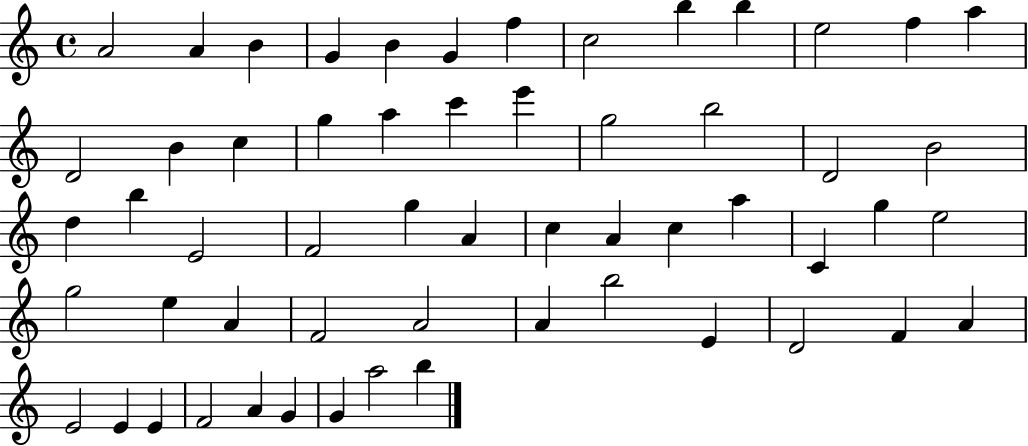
{
  \clef treble
  \time 4/4
  \defaultTimeSignature
  \key c \major
  a'2 a'4 b'4 | g'4 b'4 g'4 f''4 | c''2 b''4 b''4 | e''2 f''4 a''4 | \break d'2 b'4 c''4 | g''4 a''4 c'''4 e'''4 | g''2 b''2 | d'2 b'2 | \break d''4 b''4 e'2 | f'2 g''4 a'4 | c''4 a'4 c''4 a''4 | c'4 g''4 e''2 | \break g''2 e''4 a'4 | f'2 a'2 | a'4 b''2 e'4 | d'2 f'4 a'4 | \break e'2 e'4 e'4 | f'2 a'4 g'4 | g'4 a''2 b''4 | \bar "|."
}